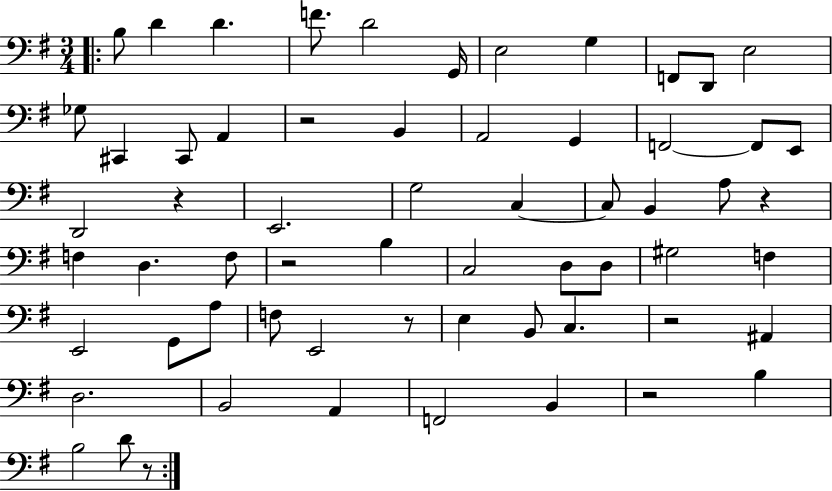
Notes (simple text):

B3/e D4/q D4/q. F4/e. D4/h G2/s E3/h G3/q F2/e D2/e E3/h Gb3/e C#2/q C#2/e A2/q R/h B2/q A2/h G2/q F2/h F2/e E2/e D2/h R/q E2/h. G3/h C3/q C3/e B2/q A3/e R/q F3/q D3/q. F3/e R/h B3/q C3/h D3/e D3/e G#3/h F3/q E2/h G2/e A3/e F3/e E2/h R/e E3/q B2/e C3/q. R/h A#2/q D3/h. B2/h A2/q F2/h B2/q R/h B3/q B3/h D4/e R/e